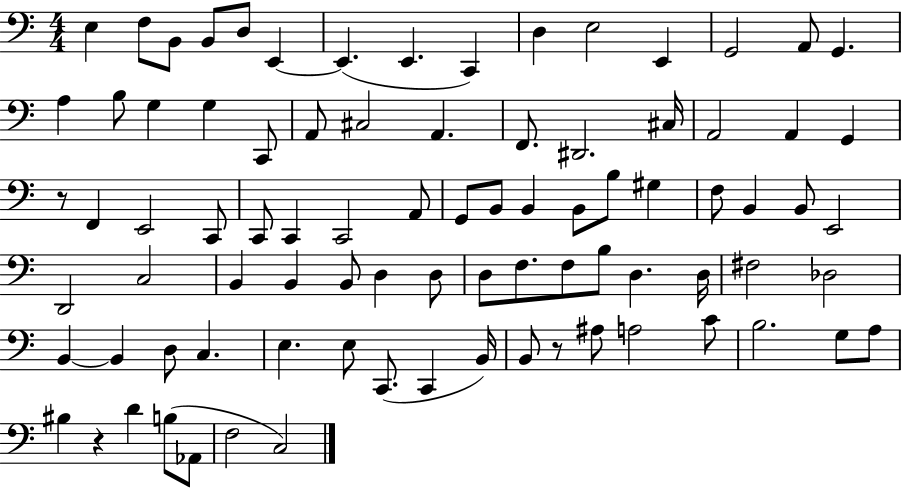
E3/q F3/e B2/e B2/e D3/e E2/q E2/q. E2/q. C2/q D3/q E3/h E2/q G2/h A2/e G2/q. A3/q B3/e G3/q G3/q C2/e A2/e C#3/h A2/q. F2/e. D#2/h. C#3/s A2/h A2/q G2/q R/e F2/q E2/h C2/e C2/e C2/q C2/h A2/e G2/e B2/e B2/q B2/e B3/e G#3/q F3/e B2/q B2/e E2/h D2/h C3/h B2/q B2/q B2/e D3/q D3/e D3/e F3/e. F3/e B3/e D3/q. D3/s F#3/h Db3/h B2/q B2/q D3/e C3/q. E3/q. E3/e C2/e. C2/q B2/s B2/e R/e A#3/e A3/h C4/e B3/h. G3/e A3/e B#3/q R/q D4/q B3/e Ab2/e F3/h C3/h